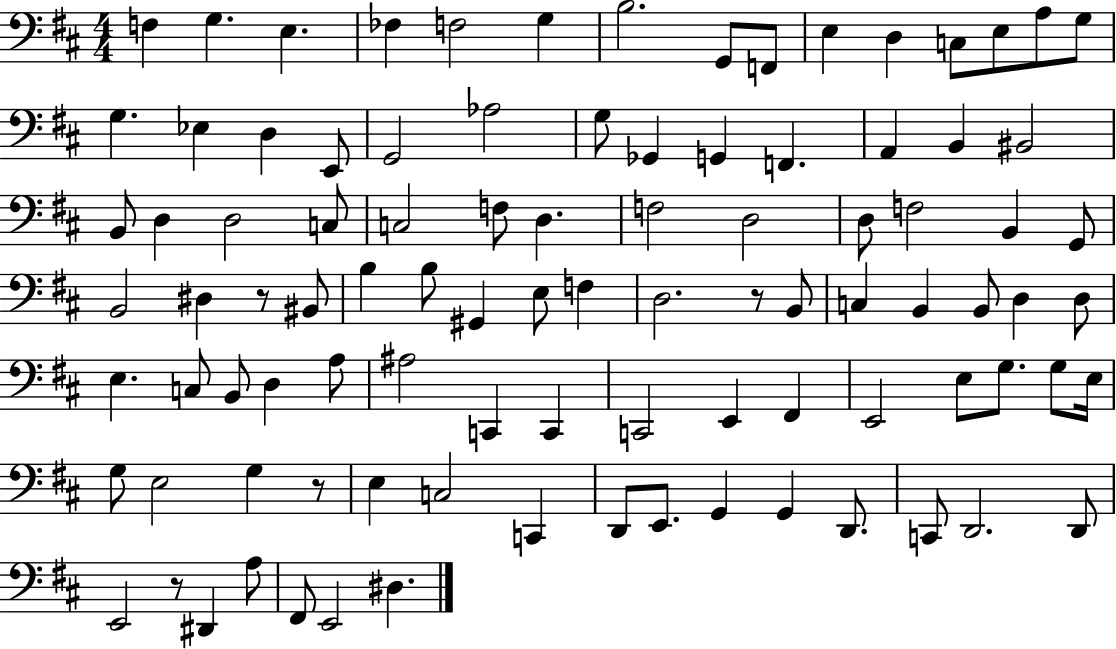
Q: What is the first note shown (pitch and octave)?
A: F3